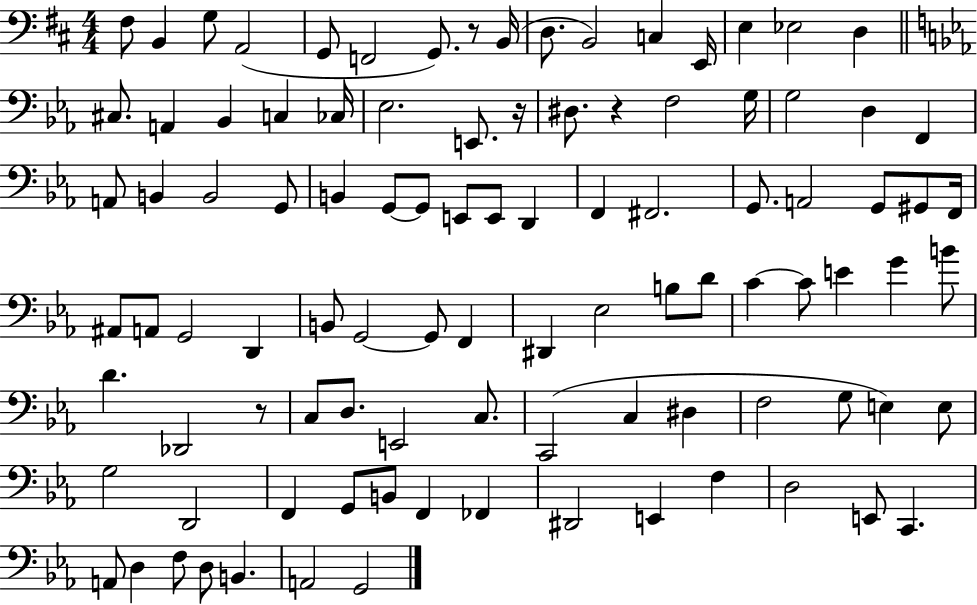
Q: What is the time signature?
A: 4/4